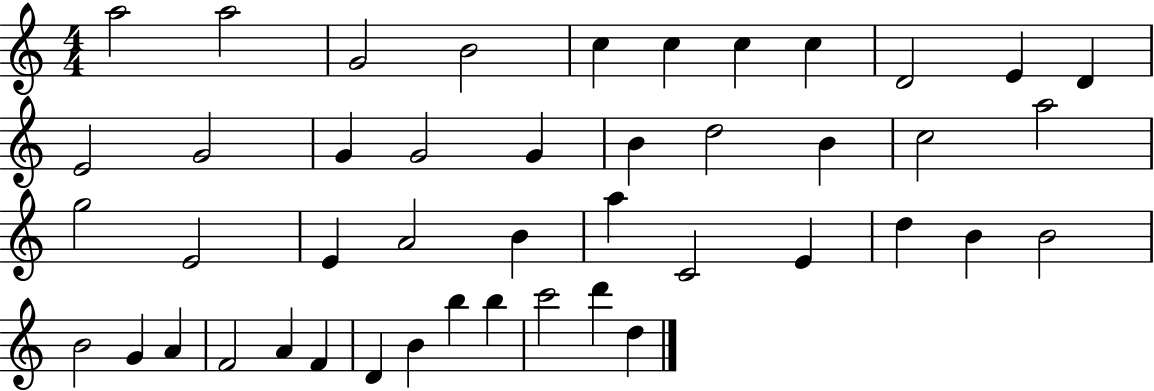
{
  \clef treble
  \numericTimeSignature
  \time 4/4
  \key c \major
  a''2 a''2 | g'2 b'2 | c''4 c''4 c''4 c''4 | d'2 e'4 d'4 | \break e'2 g'2 | g'4 g'2 g'4 | b'4 d''2 b'4 | c''2 a''2 | \break g''2 e'2 | e'4 a'2 b'4 | a''4 c'2 e'4 | d''4 b'4 b'2 | \break b'2 g'4 a'4 | f'2 a'4 f'4 | d'4 b'4 b''4 b''4 | c'''2 d'''4 d''4 | \break \bar "|."
}